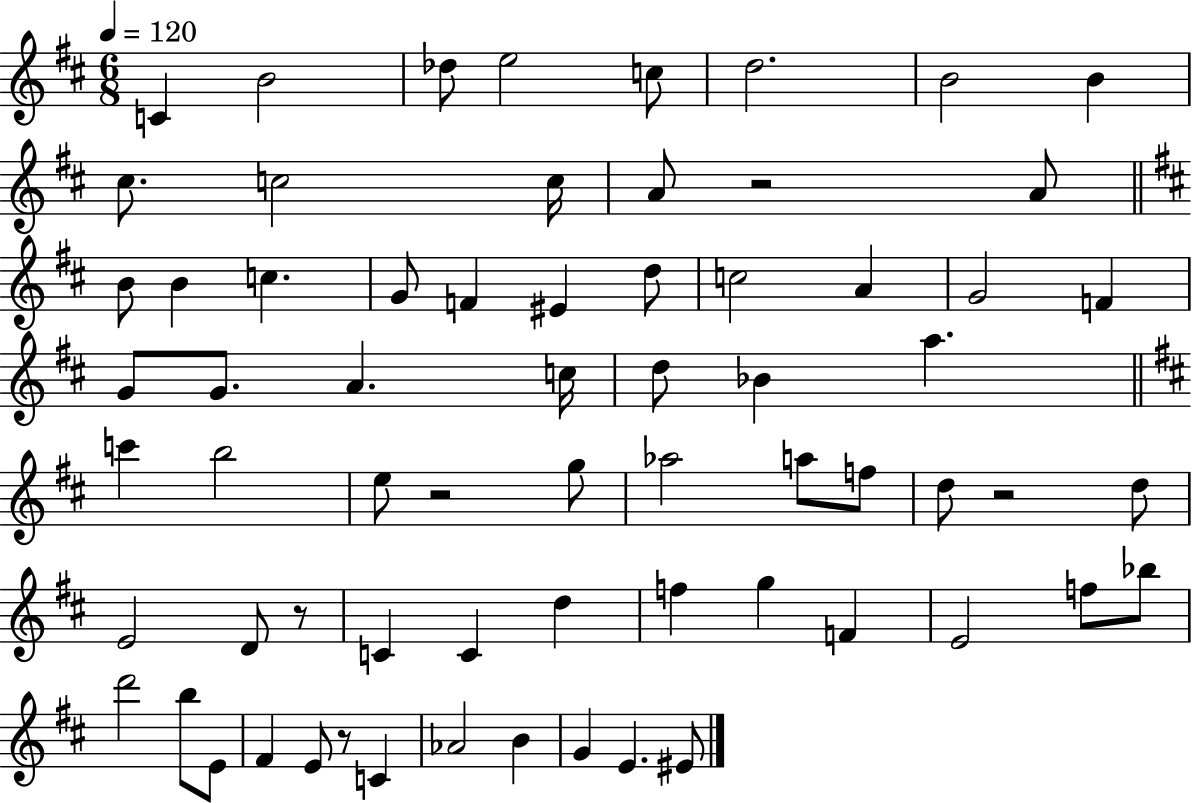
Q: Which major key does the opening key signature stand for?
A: D major